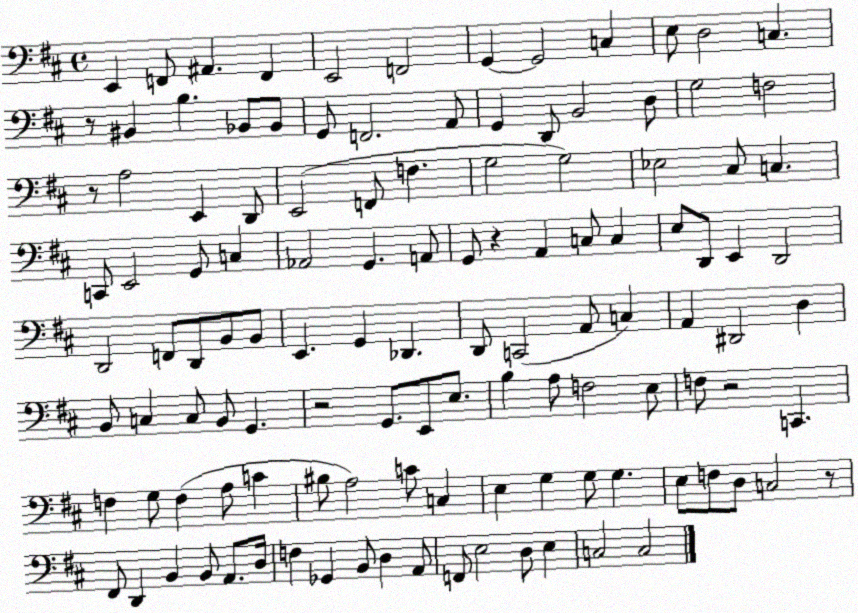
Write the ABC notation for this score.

X:1
T:
M:C
L:1/8
K:D clef=bass
E,,2 =F,, ^A,,3 =F,,2 | E,,4 =F,,4 | G,,2- G,,4 =C,2 | E, D,4 =C,3 |
z ^B,,2 =B,3 _B,, _B,, | G,, =F,,6 A,, | G,,2 D,, B,,4 D, | G,4 =F,4 |
z A,4 E,,2 D,, | (E,,4 =F,, =F,3 | G,4 G,4) | _E,4 C, =C,3 |
=C,, E,,4 G,, =C,2 | _A,,4 G,,3 =A,, | G,, z2 A,,2 =C, =C,2 | E, D,, E,,2 D,,4 |
D,,4 =F,, D,, B,, B,, | E,,3 G,,2 _D,,3 | D,, (=C,,4 A,, =C,2) | A,,2 ^D,,4 =D,2 |
B,, =C,2 =C, B,, G,,3 | z4 G,,3/2 E,, E,3/2 | B,2 A, =F,4 E, | =F, z4 =C,,3 |
=F,2 G, (=F,2 A, =C2 | ^B, A,4) =C =C,2 | E,2 G,2 G, G,3 | E, =F, D, =C,4 z |
F,, D,,2 B,,2 B,, A,,3/2 D,/2 | =F,2 _G,,2 B,, D,2 A,, | =F,, E,4 D, E,2 | =C,4 =C,4 |]